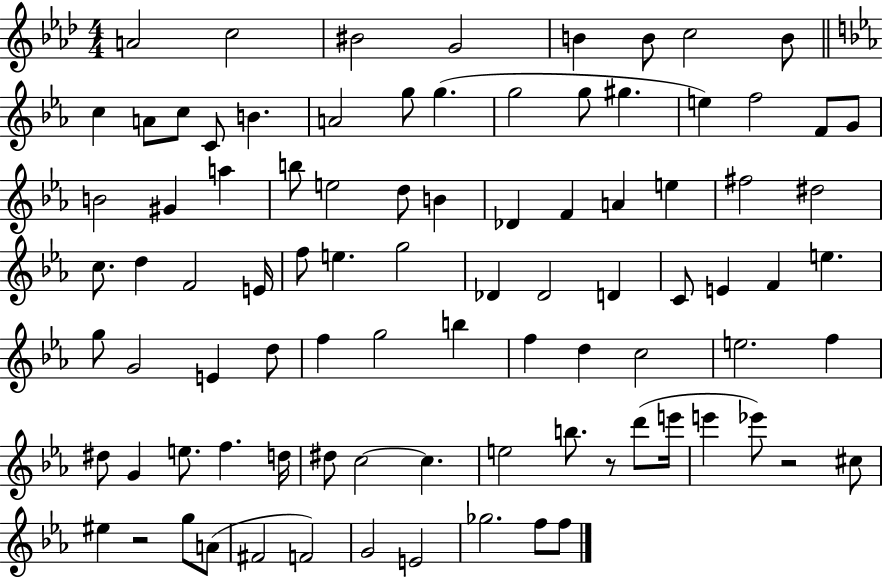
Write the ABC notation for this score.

X:1
T:
M:4/4
L:1/8
K:Ab
=A4 c4 | ^B4 G4 | =B2 =B c4 =B ||
K:Eb
c2 =A c C =B3 | =A4 g (g3 | g4 g ^g3 | =e2) f4 F G |
=B4 ^G2 =a2 | =b =e4 d =B2 | _D2 F2 =A2 =e2 | ^f4 ^d4 |
c3/2 d2 F4 =E/2 | f =e3 g4 | _D2 _D4 =D2 | C =E2 F2 =e3 |
g G4 =E2 d | f2 g4 =b2 | f2 d2 c4 | =e6 f2 |
^d G2 =e3/2 f3 =d/2 | ^d c4- c3 | =e4 =b3/2 z (d' =e'/2 | =e'2 _e') z4 ^c |
^e2 z4 g (=A | ^F4 =F4) | G4 =E4 | _g6 f f |]